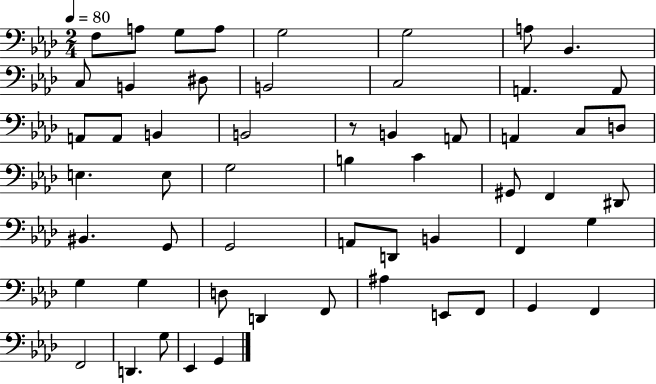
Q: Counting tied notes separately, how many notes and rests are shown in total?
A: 56